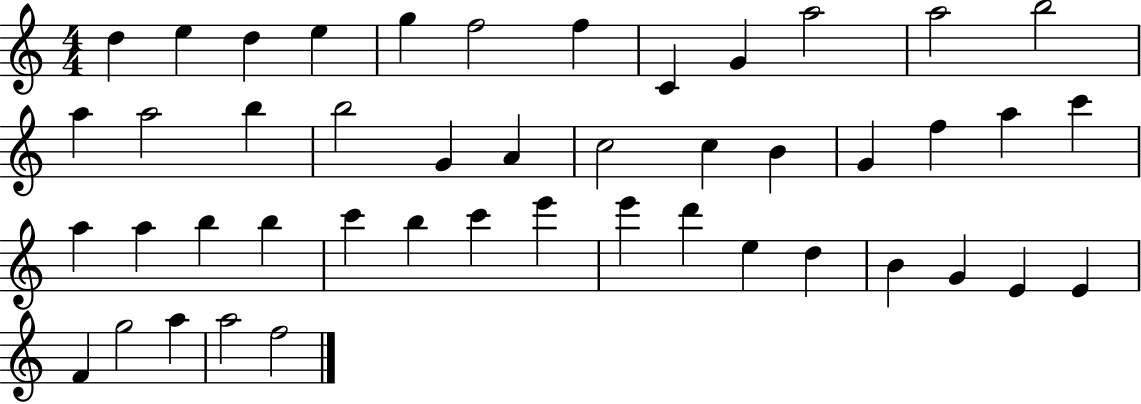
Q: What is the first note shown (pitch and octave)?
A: D5